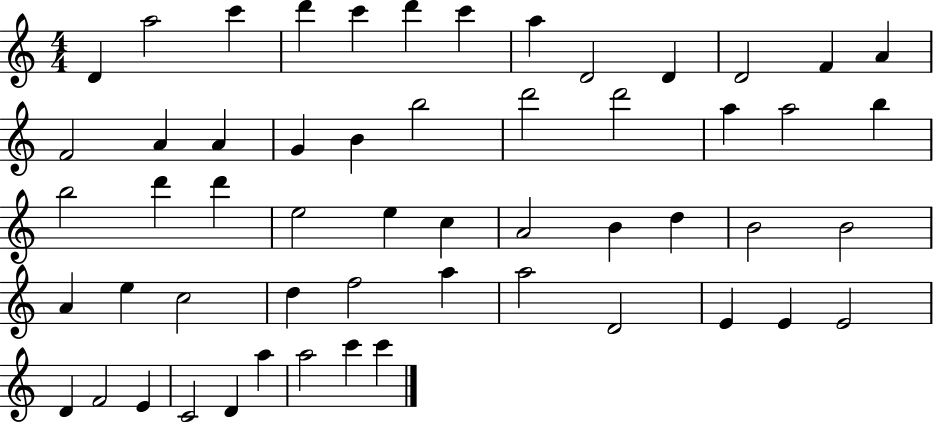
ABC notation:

X:1
T:
M:4/4
L:1/8
K:C
D2 a4 c'2 | d'2 c'2 d'2 c'2 | a2 D4 D2 | D4 F2 A2 |
F4 A2 A2 | G2 B2 b4 | d'4 d'4 | a2 a4 b2 |
b4 d'2 d'2 | e4 e2 c2 | A4 B2 d2 | B4 B4 |
A2 e2 c4 | d2 f4 a2 | a4 D4 | E2 E2 E4 |
D2 F4 E2 | C4 D2 a2 | a4 c'2 c'2 |]